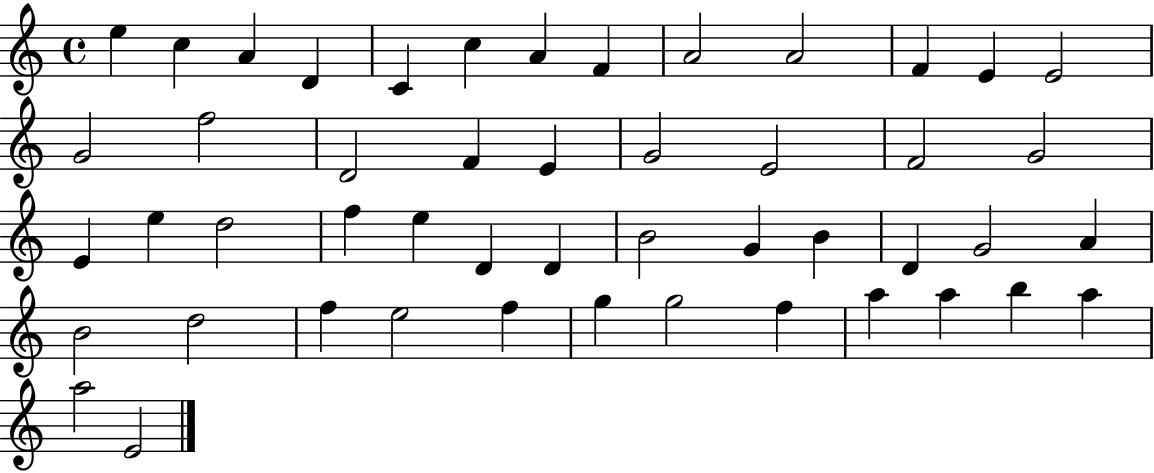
E5/q C5/q A4/q D4/q C4/q C5/q A4/q F4/q A4/h A4/h F4/q E4/q E4/h G4/h F5/h D4/h F4/q E4/q G4/h E4/h F4/h G4/h E4/q E5/q D5/h F5/q E5/q D4/q D4/q B4/h G4/q B4/q D4/q G4/h A4/q B4/h D5/h F5/q E5/h F5/q G5/q G5/h F5/q A5/q A5/q B5/q A5/q A5/h E4/h